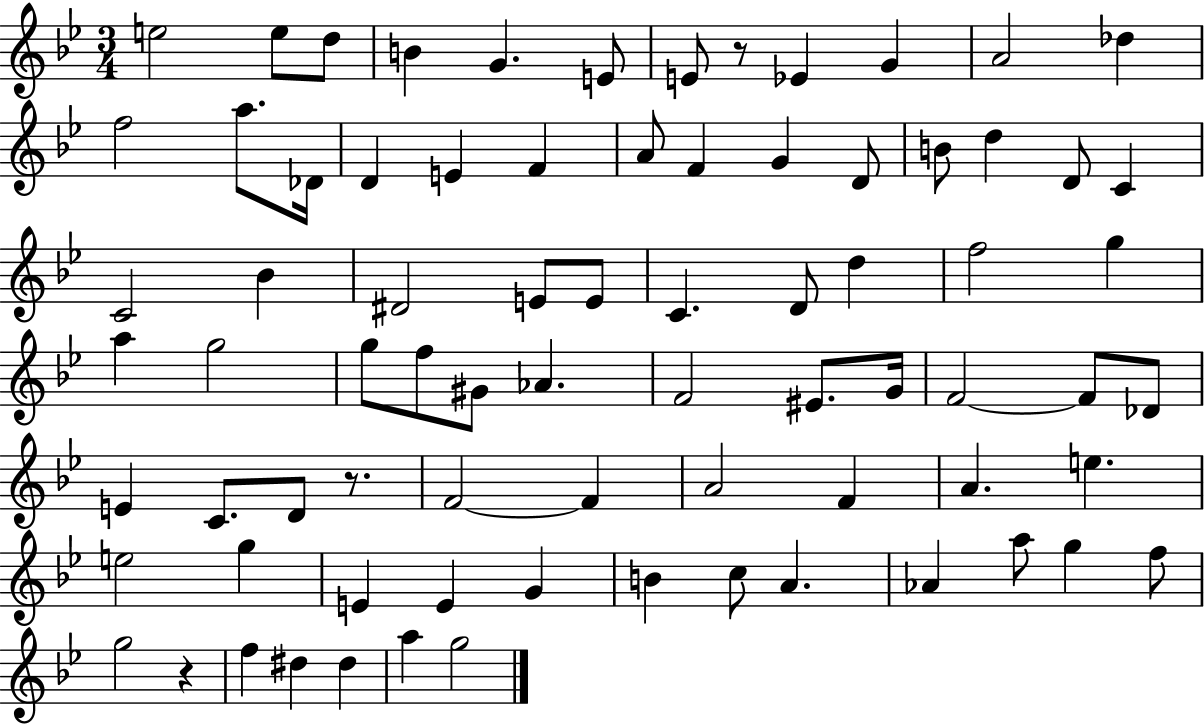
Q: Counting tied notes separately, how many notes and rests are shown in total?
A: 77